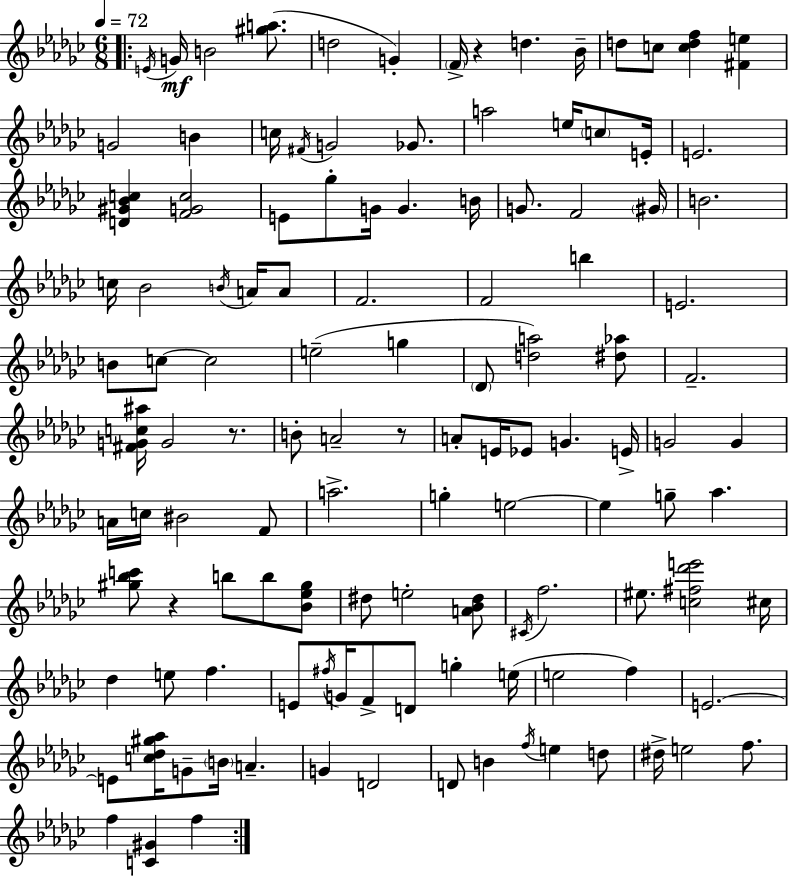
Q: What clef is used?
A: treble